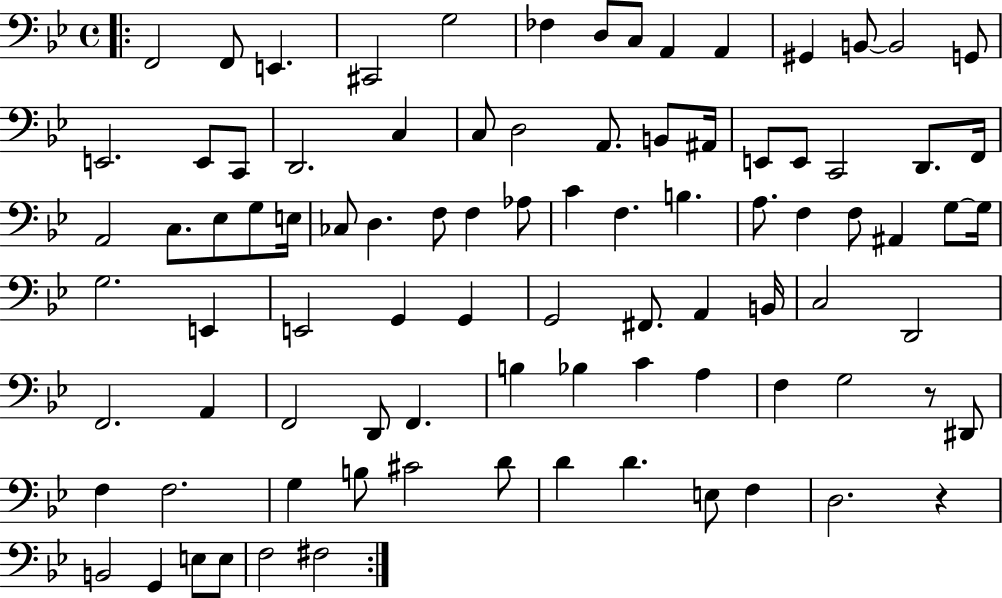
F2/h F2/e E2/q. C#2/h G3/h Fb3/q D3/e C3/e A2/q A2/q G#2/q B2/e B2/h G2/e E2/h. E2/e C2/e D2/h. C3/q C3/e D3/h A2/e. B2/e A#2/s E2/e E2/e C2/h D2/e. F2/s A2/h C3/e. Eb3/e G3/e E3/s Cb3/e D3/q. F3/e F3/q Ab3/e C4/q F3/q. B3/q. A3/e. F3/q F3/e A#2/q G3/e G3/s G3/h. E2/q E2/h G2/q G2/q G2/h F#2/e. A2/q B2/s C3/h D2/h F2/h. A2/q F2/h D2/e F2/q. B3/q Bb3/q C4/q A3/q F3/q G3/h R/e D#2/e F3/q F3/h. G3/q B3/e C#4/h D4/e D4/q D4/q. E3/e F3/q D3/h. R/q B2/h G2/q E3/e E3/e F3/h F#3/h